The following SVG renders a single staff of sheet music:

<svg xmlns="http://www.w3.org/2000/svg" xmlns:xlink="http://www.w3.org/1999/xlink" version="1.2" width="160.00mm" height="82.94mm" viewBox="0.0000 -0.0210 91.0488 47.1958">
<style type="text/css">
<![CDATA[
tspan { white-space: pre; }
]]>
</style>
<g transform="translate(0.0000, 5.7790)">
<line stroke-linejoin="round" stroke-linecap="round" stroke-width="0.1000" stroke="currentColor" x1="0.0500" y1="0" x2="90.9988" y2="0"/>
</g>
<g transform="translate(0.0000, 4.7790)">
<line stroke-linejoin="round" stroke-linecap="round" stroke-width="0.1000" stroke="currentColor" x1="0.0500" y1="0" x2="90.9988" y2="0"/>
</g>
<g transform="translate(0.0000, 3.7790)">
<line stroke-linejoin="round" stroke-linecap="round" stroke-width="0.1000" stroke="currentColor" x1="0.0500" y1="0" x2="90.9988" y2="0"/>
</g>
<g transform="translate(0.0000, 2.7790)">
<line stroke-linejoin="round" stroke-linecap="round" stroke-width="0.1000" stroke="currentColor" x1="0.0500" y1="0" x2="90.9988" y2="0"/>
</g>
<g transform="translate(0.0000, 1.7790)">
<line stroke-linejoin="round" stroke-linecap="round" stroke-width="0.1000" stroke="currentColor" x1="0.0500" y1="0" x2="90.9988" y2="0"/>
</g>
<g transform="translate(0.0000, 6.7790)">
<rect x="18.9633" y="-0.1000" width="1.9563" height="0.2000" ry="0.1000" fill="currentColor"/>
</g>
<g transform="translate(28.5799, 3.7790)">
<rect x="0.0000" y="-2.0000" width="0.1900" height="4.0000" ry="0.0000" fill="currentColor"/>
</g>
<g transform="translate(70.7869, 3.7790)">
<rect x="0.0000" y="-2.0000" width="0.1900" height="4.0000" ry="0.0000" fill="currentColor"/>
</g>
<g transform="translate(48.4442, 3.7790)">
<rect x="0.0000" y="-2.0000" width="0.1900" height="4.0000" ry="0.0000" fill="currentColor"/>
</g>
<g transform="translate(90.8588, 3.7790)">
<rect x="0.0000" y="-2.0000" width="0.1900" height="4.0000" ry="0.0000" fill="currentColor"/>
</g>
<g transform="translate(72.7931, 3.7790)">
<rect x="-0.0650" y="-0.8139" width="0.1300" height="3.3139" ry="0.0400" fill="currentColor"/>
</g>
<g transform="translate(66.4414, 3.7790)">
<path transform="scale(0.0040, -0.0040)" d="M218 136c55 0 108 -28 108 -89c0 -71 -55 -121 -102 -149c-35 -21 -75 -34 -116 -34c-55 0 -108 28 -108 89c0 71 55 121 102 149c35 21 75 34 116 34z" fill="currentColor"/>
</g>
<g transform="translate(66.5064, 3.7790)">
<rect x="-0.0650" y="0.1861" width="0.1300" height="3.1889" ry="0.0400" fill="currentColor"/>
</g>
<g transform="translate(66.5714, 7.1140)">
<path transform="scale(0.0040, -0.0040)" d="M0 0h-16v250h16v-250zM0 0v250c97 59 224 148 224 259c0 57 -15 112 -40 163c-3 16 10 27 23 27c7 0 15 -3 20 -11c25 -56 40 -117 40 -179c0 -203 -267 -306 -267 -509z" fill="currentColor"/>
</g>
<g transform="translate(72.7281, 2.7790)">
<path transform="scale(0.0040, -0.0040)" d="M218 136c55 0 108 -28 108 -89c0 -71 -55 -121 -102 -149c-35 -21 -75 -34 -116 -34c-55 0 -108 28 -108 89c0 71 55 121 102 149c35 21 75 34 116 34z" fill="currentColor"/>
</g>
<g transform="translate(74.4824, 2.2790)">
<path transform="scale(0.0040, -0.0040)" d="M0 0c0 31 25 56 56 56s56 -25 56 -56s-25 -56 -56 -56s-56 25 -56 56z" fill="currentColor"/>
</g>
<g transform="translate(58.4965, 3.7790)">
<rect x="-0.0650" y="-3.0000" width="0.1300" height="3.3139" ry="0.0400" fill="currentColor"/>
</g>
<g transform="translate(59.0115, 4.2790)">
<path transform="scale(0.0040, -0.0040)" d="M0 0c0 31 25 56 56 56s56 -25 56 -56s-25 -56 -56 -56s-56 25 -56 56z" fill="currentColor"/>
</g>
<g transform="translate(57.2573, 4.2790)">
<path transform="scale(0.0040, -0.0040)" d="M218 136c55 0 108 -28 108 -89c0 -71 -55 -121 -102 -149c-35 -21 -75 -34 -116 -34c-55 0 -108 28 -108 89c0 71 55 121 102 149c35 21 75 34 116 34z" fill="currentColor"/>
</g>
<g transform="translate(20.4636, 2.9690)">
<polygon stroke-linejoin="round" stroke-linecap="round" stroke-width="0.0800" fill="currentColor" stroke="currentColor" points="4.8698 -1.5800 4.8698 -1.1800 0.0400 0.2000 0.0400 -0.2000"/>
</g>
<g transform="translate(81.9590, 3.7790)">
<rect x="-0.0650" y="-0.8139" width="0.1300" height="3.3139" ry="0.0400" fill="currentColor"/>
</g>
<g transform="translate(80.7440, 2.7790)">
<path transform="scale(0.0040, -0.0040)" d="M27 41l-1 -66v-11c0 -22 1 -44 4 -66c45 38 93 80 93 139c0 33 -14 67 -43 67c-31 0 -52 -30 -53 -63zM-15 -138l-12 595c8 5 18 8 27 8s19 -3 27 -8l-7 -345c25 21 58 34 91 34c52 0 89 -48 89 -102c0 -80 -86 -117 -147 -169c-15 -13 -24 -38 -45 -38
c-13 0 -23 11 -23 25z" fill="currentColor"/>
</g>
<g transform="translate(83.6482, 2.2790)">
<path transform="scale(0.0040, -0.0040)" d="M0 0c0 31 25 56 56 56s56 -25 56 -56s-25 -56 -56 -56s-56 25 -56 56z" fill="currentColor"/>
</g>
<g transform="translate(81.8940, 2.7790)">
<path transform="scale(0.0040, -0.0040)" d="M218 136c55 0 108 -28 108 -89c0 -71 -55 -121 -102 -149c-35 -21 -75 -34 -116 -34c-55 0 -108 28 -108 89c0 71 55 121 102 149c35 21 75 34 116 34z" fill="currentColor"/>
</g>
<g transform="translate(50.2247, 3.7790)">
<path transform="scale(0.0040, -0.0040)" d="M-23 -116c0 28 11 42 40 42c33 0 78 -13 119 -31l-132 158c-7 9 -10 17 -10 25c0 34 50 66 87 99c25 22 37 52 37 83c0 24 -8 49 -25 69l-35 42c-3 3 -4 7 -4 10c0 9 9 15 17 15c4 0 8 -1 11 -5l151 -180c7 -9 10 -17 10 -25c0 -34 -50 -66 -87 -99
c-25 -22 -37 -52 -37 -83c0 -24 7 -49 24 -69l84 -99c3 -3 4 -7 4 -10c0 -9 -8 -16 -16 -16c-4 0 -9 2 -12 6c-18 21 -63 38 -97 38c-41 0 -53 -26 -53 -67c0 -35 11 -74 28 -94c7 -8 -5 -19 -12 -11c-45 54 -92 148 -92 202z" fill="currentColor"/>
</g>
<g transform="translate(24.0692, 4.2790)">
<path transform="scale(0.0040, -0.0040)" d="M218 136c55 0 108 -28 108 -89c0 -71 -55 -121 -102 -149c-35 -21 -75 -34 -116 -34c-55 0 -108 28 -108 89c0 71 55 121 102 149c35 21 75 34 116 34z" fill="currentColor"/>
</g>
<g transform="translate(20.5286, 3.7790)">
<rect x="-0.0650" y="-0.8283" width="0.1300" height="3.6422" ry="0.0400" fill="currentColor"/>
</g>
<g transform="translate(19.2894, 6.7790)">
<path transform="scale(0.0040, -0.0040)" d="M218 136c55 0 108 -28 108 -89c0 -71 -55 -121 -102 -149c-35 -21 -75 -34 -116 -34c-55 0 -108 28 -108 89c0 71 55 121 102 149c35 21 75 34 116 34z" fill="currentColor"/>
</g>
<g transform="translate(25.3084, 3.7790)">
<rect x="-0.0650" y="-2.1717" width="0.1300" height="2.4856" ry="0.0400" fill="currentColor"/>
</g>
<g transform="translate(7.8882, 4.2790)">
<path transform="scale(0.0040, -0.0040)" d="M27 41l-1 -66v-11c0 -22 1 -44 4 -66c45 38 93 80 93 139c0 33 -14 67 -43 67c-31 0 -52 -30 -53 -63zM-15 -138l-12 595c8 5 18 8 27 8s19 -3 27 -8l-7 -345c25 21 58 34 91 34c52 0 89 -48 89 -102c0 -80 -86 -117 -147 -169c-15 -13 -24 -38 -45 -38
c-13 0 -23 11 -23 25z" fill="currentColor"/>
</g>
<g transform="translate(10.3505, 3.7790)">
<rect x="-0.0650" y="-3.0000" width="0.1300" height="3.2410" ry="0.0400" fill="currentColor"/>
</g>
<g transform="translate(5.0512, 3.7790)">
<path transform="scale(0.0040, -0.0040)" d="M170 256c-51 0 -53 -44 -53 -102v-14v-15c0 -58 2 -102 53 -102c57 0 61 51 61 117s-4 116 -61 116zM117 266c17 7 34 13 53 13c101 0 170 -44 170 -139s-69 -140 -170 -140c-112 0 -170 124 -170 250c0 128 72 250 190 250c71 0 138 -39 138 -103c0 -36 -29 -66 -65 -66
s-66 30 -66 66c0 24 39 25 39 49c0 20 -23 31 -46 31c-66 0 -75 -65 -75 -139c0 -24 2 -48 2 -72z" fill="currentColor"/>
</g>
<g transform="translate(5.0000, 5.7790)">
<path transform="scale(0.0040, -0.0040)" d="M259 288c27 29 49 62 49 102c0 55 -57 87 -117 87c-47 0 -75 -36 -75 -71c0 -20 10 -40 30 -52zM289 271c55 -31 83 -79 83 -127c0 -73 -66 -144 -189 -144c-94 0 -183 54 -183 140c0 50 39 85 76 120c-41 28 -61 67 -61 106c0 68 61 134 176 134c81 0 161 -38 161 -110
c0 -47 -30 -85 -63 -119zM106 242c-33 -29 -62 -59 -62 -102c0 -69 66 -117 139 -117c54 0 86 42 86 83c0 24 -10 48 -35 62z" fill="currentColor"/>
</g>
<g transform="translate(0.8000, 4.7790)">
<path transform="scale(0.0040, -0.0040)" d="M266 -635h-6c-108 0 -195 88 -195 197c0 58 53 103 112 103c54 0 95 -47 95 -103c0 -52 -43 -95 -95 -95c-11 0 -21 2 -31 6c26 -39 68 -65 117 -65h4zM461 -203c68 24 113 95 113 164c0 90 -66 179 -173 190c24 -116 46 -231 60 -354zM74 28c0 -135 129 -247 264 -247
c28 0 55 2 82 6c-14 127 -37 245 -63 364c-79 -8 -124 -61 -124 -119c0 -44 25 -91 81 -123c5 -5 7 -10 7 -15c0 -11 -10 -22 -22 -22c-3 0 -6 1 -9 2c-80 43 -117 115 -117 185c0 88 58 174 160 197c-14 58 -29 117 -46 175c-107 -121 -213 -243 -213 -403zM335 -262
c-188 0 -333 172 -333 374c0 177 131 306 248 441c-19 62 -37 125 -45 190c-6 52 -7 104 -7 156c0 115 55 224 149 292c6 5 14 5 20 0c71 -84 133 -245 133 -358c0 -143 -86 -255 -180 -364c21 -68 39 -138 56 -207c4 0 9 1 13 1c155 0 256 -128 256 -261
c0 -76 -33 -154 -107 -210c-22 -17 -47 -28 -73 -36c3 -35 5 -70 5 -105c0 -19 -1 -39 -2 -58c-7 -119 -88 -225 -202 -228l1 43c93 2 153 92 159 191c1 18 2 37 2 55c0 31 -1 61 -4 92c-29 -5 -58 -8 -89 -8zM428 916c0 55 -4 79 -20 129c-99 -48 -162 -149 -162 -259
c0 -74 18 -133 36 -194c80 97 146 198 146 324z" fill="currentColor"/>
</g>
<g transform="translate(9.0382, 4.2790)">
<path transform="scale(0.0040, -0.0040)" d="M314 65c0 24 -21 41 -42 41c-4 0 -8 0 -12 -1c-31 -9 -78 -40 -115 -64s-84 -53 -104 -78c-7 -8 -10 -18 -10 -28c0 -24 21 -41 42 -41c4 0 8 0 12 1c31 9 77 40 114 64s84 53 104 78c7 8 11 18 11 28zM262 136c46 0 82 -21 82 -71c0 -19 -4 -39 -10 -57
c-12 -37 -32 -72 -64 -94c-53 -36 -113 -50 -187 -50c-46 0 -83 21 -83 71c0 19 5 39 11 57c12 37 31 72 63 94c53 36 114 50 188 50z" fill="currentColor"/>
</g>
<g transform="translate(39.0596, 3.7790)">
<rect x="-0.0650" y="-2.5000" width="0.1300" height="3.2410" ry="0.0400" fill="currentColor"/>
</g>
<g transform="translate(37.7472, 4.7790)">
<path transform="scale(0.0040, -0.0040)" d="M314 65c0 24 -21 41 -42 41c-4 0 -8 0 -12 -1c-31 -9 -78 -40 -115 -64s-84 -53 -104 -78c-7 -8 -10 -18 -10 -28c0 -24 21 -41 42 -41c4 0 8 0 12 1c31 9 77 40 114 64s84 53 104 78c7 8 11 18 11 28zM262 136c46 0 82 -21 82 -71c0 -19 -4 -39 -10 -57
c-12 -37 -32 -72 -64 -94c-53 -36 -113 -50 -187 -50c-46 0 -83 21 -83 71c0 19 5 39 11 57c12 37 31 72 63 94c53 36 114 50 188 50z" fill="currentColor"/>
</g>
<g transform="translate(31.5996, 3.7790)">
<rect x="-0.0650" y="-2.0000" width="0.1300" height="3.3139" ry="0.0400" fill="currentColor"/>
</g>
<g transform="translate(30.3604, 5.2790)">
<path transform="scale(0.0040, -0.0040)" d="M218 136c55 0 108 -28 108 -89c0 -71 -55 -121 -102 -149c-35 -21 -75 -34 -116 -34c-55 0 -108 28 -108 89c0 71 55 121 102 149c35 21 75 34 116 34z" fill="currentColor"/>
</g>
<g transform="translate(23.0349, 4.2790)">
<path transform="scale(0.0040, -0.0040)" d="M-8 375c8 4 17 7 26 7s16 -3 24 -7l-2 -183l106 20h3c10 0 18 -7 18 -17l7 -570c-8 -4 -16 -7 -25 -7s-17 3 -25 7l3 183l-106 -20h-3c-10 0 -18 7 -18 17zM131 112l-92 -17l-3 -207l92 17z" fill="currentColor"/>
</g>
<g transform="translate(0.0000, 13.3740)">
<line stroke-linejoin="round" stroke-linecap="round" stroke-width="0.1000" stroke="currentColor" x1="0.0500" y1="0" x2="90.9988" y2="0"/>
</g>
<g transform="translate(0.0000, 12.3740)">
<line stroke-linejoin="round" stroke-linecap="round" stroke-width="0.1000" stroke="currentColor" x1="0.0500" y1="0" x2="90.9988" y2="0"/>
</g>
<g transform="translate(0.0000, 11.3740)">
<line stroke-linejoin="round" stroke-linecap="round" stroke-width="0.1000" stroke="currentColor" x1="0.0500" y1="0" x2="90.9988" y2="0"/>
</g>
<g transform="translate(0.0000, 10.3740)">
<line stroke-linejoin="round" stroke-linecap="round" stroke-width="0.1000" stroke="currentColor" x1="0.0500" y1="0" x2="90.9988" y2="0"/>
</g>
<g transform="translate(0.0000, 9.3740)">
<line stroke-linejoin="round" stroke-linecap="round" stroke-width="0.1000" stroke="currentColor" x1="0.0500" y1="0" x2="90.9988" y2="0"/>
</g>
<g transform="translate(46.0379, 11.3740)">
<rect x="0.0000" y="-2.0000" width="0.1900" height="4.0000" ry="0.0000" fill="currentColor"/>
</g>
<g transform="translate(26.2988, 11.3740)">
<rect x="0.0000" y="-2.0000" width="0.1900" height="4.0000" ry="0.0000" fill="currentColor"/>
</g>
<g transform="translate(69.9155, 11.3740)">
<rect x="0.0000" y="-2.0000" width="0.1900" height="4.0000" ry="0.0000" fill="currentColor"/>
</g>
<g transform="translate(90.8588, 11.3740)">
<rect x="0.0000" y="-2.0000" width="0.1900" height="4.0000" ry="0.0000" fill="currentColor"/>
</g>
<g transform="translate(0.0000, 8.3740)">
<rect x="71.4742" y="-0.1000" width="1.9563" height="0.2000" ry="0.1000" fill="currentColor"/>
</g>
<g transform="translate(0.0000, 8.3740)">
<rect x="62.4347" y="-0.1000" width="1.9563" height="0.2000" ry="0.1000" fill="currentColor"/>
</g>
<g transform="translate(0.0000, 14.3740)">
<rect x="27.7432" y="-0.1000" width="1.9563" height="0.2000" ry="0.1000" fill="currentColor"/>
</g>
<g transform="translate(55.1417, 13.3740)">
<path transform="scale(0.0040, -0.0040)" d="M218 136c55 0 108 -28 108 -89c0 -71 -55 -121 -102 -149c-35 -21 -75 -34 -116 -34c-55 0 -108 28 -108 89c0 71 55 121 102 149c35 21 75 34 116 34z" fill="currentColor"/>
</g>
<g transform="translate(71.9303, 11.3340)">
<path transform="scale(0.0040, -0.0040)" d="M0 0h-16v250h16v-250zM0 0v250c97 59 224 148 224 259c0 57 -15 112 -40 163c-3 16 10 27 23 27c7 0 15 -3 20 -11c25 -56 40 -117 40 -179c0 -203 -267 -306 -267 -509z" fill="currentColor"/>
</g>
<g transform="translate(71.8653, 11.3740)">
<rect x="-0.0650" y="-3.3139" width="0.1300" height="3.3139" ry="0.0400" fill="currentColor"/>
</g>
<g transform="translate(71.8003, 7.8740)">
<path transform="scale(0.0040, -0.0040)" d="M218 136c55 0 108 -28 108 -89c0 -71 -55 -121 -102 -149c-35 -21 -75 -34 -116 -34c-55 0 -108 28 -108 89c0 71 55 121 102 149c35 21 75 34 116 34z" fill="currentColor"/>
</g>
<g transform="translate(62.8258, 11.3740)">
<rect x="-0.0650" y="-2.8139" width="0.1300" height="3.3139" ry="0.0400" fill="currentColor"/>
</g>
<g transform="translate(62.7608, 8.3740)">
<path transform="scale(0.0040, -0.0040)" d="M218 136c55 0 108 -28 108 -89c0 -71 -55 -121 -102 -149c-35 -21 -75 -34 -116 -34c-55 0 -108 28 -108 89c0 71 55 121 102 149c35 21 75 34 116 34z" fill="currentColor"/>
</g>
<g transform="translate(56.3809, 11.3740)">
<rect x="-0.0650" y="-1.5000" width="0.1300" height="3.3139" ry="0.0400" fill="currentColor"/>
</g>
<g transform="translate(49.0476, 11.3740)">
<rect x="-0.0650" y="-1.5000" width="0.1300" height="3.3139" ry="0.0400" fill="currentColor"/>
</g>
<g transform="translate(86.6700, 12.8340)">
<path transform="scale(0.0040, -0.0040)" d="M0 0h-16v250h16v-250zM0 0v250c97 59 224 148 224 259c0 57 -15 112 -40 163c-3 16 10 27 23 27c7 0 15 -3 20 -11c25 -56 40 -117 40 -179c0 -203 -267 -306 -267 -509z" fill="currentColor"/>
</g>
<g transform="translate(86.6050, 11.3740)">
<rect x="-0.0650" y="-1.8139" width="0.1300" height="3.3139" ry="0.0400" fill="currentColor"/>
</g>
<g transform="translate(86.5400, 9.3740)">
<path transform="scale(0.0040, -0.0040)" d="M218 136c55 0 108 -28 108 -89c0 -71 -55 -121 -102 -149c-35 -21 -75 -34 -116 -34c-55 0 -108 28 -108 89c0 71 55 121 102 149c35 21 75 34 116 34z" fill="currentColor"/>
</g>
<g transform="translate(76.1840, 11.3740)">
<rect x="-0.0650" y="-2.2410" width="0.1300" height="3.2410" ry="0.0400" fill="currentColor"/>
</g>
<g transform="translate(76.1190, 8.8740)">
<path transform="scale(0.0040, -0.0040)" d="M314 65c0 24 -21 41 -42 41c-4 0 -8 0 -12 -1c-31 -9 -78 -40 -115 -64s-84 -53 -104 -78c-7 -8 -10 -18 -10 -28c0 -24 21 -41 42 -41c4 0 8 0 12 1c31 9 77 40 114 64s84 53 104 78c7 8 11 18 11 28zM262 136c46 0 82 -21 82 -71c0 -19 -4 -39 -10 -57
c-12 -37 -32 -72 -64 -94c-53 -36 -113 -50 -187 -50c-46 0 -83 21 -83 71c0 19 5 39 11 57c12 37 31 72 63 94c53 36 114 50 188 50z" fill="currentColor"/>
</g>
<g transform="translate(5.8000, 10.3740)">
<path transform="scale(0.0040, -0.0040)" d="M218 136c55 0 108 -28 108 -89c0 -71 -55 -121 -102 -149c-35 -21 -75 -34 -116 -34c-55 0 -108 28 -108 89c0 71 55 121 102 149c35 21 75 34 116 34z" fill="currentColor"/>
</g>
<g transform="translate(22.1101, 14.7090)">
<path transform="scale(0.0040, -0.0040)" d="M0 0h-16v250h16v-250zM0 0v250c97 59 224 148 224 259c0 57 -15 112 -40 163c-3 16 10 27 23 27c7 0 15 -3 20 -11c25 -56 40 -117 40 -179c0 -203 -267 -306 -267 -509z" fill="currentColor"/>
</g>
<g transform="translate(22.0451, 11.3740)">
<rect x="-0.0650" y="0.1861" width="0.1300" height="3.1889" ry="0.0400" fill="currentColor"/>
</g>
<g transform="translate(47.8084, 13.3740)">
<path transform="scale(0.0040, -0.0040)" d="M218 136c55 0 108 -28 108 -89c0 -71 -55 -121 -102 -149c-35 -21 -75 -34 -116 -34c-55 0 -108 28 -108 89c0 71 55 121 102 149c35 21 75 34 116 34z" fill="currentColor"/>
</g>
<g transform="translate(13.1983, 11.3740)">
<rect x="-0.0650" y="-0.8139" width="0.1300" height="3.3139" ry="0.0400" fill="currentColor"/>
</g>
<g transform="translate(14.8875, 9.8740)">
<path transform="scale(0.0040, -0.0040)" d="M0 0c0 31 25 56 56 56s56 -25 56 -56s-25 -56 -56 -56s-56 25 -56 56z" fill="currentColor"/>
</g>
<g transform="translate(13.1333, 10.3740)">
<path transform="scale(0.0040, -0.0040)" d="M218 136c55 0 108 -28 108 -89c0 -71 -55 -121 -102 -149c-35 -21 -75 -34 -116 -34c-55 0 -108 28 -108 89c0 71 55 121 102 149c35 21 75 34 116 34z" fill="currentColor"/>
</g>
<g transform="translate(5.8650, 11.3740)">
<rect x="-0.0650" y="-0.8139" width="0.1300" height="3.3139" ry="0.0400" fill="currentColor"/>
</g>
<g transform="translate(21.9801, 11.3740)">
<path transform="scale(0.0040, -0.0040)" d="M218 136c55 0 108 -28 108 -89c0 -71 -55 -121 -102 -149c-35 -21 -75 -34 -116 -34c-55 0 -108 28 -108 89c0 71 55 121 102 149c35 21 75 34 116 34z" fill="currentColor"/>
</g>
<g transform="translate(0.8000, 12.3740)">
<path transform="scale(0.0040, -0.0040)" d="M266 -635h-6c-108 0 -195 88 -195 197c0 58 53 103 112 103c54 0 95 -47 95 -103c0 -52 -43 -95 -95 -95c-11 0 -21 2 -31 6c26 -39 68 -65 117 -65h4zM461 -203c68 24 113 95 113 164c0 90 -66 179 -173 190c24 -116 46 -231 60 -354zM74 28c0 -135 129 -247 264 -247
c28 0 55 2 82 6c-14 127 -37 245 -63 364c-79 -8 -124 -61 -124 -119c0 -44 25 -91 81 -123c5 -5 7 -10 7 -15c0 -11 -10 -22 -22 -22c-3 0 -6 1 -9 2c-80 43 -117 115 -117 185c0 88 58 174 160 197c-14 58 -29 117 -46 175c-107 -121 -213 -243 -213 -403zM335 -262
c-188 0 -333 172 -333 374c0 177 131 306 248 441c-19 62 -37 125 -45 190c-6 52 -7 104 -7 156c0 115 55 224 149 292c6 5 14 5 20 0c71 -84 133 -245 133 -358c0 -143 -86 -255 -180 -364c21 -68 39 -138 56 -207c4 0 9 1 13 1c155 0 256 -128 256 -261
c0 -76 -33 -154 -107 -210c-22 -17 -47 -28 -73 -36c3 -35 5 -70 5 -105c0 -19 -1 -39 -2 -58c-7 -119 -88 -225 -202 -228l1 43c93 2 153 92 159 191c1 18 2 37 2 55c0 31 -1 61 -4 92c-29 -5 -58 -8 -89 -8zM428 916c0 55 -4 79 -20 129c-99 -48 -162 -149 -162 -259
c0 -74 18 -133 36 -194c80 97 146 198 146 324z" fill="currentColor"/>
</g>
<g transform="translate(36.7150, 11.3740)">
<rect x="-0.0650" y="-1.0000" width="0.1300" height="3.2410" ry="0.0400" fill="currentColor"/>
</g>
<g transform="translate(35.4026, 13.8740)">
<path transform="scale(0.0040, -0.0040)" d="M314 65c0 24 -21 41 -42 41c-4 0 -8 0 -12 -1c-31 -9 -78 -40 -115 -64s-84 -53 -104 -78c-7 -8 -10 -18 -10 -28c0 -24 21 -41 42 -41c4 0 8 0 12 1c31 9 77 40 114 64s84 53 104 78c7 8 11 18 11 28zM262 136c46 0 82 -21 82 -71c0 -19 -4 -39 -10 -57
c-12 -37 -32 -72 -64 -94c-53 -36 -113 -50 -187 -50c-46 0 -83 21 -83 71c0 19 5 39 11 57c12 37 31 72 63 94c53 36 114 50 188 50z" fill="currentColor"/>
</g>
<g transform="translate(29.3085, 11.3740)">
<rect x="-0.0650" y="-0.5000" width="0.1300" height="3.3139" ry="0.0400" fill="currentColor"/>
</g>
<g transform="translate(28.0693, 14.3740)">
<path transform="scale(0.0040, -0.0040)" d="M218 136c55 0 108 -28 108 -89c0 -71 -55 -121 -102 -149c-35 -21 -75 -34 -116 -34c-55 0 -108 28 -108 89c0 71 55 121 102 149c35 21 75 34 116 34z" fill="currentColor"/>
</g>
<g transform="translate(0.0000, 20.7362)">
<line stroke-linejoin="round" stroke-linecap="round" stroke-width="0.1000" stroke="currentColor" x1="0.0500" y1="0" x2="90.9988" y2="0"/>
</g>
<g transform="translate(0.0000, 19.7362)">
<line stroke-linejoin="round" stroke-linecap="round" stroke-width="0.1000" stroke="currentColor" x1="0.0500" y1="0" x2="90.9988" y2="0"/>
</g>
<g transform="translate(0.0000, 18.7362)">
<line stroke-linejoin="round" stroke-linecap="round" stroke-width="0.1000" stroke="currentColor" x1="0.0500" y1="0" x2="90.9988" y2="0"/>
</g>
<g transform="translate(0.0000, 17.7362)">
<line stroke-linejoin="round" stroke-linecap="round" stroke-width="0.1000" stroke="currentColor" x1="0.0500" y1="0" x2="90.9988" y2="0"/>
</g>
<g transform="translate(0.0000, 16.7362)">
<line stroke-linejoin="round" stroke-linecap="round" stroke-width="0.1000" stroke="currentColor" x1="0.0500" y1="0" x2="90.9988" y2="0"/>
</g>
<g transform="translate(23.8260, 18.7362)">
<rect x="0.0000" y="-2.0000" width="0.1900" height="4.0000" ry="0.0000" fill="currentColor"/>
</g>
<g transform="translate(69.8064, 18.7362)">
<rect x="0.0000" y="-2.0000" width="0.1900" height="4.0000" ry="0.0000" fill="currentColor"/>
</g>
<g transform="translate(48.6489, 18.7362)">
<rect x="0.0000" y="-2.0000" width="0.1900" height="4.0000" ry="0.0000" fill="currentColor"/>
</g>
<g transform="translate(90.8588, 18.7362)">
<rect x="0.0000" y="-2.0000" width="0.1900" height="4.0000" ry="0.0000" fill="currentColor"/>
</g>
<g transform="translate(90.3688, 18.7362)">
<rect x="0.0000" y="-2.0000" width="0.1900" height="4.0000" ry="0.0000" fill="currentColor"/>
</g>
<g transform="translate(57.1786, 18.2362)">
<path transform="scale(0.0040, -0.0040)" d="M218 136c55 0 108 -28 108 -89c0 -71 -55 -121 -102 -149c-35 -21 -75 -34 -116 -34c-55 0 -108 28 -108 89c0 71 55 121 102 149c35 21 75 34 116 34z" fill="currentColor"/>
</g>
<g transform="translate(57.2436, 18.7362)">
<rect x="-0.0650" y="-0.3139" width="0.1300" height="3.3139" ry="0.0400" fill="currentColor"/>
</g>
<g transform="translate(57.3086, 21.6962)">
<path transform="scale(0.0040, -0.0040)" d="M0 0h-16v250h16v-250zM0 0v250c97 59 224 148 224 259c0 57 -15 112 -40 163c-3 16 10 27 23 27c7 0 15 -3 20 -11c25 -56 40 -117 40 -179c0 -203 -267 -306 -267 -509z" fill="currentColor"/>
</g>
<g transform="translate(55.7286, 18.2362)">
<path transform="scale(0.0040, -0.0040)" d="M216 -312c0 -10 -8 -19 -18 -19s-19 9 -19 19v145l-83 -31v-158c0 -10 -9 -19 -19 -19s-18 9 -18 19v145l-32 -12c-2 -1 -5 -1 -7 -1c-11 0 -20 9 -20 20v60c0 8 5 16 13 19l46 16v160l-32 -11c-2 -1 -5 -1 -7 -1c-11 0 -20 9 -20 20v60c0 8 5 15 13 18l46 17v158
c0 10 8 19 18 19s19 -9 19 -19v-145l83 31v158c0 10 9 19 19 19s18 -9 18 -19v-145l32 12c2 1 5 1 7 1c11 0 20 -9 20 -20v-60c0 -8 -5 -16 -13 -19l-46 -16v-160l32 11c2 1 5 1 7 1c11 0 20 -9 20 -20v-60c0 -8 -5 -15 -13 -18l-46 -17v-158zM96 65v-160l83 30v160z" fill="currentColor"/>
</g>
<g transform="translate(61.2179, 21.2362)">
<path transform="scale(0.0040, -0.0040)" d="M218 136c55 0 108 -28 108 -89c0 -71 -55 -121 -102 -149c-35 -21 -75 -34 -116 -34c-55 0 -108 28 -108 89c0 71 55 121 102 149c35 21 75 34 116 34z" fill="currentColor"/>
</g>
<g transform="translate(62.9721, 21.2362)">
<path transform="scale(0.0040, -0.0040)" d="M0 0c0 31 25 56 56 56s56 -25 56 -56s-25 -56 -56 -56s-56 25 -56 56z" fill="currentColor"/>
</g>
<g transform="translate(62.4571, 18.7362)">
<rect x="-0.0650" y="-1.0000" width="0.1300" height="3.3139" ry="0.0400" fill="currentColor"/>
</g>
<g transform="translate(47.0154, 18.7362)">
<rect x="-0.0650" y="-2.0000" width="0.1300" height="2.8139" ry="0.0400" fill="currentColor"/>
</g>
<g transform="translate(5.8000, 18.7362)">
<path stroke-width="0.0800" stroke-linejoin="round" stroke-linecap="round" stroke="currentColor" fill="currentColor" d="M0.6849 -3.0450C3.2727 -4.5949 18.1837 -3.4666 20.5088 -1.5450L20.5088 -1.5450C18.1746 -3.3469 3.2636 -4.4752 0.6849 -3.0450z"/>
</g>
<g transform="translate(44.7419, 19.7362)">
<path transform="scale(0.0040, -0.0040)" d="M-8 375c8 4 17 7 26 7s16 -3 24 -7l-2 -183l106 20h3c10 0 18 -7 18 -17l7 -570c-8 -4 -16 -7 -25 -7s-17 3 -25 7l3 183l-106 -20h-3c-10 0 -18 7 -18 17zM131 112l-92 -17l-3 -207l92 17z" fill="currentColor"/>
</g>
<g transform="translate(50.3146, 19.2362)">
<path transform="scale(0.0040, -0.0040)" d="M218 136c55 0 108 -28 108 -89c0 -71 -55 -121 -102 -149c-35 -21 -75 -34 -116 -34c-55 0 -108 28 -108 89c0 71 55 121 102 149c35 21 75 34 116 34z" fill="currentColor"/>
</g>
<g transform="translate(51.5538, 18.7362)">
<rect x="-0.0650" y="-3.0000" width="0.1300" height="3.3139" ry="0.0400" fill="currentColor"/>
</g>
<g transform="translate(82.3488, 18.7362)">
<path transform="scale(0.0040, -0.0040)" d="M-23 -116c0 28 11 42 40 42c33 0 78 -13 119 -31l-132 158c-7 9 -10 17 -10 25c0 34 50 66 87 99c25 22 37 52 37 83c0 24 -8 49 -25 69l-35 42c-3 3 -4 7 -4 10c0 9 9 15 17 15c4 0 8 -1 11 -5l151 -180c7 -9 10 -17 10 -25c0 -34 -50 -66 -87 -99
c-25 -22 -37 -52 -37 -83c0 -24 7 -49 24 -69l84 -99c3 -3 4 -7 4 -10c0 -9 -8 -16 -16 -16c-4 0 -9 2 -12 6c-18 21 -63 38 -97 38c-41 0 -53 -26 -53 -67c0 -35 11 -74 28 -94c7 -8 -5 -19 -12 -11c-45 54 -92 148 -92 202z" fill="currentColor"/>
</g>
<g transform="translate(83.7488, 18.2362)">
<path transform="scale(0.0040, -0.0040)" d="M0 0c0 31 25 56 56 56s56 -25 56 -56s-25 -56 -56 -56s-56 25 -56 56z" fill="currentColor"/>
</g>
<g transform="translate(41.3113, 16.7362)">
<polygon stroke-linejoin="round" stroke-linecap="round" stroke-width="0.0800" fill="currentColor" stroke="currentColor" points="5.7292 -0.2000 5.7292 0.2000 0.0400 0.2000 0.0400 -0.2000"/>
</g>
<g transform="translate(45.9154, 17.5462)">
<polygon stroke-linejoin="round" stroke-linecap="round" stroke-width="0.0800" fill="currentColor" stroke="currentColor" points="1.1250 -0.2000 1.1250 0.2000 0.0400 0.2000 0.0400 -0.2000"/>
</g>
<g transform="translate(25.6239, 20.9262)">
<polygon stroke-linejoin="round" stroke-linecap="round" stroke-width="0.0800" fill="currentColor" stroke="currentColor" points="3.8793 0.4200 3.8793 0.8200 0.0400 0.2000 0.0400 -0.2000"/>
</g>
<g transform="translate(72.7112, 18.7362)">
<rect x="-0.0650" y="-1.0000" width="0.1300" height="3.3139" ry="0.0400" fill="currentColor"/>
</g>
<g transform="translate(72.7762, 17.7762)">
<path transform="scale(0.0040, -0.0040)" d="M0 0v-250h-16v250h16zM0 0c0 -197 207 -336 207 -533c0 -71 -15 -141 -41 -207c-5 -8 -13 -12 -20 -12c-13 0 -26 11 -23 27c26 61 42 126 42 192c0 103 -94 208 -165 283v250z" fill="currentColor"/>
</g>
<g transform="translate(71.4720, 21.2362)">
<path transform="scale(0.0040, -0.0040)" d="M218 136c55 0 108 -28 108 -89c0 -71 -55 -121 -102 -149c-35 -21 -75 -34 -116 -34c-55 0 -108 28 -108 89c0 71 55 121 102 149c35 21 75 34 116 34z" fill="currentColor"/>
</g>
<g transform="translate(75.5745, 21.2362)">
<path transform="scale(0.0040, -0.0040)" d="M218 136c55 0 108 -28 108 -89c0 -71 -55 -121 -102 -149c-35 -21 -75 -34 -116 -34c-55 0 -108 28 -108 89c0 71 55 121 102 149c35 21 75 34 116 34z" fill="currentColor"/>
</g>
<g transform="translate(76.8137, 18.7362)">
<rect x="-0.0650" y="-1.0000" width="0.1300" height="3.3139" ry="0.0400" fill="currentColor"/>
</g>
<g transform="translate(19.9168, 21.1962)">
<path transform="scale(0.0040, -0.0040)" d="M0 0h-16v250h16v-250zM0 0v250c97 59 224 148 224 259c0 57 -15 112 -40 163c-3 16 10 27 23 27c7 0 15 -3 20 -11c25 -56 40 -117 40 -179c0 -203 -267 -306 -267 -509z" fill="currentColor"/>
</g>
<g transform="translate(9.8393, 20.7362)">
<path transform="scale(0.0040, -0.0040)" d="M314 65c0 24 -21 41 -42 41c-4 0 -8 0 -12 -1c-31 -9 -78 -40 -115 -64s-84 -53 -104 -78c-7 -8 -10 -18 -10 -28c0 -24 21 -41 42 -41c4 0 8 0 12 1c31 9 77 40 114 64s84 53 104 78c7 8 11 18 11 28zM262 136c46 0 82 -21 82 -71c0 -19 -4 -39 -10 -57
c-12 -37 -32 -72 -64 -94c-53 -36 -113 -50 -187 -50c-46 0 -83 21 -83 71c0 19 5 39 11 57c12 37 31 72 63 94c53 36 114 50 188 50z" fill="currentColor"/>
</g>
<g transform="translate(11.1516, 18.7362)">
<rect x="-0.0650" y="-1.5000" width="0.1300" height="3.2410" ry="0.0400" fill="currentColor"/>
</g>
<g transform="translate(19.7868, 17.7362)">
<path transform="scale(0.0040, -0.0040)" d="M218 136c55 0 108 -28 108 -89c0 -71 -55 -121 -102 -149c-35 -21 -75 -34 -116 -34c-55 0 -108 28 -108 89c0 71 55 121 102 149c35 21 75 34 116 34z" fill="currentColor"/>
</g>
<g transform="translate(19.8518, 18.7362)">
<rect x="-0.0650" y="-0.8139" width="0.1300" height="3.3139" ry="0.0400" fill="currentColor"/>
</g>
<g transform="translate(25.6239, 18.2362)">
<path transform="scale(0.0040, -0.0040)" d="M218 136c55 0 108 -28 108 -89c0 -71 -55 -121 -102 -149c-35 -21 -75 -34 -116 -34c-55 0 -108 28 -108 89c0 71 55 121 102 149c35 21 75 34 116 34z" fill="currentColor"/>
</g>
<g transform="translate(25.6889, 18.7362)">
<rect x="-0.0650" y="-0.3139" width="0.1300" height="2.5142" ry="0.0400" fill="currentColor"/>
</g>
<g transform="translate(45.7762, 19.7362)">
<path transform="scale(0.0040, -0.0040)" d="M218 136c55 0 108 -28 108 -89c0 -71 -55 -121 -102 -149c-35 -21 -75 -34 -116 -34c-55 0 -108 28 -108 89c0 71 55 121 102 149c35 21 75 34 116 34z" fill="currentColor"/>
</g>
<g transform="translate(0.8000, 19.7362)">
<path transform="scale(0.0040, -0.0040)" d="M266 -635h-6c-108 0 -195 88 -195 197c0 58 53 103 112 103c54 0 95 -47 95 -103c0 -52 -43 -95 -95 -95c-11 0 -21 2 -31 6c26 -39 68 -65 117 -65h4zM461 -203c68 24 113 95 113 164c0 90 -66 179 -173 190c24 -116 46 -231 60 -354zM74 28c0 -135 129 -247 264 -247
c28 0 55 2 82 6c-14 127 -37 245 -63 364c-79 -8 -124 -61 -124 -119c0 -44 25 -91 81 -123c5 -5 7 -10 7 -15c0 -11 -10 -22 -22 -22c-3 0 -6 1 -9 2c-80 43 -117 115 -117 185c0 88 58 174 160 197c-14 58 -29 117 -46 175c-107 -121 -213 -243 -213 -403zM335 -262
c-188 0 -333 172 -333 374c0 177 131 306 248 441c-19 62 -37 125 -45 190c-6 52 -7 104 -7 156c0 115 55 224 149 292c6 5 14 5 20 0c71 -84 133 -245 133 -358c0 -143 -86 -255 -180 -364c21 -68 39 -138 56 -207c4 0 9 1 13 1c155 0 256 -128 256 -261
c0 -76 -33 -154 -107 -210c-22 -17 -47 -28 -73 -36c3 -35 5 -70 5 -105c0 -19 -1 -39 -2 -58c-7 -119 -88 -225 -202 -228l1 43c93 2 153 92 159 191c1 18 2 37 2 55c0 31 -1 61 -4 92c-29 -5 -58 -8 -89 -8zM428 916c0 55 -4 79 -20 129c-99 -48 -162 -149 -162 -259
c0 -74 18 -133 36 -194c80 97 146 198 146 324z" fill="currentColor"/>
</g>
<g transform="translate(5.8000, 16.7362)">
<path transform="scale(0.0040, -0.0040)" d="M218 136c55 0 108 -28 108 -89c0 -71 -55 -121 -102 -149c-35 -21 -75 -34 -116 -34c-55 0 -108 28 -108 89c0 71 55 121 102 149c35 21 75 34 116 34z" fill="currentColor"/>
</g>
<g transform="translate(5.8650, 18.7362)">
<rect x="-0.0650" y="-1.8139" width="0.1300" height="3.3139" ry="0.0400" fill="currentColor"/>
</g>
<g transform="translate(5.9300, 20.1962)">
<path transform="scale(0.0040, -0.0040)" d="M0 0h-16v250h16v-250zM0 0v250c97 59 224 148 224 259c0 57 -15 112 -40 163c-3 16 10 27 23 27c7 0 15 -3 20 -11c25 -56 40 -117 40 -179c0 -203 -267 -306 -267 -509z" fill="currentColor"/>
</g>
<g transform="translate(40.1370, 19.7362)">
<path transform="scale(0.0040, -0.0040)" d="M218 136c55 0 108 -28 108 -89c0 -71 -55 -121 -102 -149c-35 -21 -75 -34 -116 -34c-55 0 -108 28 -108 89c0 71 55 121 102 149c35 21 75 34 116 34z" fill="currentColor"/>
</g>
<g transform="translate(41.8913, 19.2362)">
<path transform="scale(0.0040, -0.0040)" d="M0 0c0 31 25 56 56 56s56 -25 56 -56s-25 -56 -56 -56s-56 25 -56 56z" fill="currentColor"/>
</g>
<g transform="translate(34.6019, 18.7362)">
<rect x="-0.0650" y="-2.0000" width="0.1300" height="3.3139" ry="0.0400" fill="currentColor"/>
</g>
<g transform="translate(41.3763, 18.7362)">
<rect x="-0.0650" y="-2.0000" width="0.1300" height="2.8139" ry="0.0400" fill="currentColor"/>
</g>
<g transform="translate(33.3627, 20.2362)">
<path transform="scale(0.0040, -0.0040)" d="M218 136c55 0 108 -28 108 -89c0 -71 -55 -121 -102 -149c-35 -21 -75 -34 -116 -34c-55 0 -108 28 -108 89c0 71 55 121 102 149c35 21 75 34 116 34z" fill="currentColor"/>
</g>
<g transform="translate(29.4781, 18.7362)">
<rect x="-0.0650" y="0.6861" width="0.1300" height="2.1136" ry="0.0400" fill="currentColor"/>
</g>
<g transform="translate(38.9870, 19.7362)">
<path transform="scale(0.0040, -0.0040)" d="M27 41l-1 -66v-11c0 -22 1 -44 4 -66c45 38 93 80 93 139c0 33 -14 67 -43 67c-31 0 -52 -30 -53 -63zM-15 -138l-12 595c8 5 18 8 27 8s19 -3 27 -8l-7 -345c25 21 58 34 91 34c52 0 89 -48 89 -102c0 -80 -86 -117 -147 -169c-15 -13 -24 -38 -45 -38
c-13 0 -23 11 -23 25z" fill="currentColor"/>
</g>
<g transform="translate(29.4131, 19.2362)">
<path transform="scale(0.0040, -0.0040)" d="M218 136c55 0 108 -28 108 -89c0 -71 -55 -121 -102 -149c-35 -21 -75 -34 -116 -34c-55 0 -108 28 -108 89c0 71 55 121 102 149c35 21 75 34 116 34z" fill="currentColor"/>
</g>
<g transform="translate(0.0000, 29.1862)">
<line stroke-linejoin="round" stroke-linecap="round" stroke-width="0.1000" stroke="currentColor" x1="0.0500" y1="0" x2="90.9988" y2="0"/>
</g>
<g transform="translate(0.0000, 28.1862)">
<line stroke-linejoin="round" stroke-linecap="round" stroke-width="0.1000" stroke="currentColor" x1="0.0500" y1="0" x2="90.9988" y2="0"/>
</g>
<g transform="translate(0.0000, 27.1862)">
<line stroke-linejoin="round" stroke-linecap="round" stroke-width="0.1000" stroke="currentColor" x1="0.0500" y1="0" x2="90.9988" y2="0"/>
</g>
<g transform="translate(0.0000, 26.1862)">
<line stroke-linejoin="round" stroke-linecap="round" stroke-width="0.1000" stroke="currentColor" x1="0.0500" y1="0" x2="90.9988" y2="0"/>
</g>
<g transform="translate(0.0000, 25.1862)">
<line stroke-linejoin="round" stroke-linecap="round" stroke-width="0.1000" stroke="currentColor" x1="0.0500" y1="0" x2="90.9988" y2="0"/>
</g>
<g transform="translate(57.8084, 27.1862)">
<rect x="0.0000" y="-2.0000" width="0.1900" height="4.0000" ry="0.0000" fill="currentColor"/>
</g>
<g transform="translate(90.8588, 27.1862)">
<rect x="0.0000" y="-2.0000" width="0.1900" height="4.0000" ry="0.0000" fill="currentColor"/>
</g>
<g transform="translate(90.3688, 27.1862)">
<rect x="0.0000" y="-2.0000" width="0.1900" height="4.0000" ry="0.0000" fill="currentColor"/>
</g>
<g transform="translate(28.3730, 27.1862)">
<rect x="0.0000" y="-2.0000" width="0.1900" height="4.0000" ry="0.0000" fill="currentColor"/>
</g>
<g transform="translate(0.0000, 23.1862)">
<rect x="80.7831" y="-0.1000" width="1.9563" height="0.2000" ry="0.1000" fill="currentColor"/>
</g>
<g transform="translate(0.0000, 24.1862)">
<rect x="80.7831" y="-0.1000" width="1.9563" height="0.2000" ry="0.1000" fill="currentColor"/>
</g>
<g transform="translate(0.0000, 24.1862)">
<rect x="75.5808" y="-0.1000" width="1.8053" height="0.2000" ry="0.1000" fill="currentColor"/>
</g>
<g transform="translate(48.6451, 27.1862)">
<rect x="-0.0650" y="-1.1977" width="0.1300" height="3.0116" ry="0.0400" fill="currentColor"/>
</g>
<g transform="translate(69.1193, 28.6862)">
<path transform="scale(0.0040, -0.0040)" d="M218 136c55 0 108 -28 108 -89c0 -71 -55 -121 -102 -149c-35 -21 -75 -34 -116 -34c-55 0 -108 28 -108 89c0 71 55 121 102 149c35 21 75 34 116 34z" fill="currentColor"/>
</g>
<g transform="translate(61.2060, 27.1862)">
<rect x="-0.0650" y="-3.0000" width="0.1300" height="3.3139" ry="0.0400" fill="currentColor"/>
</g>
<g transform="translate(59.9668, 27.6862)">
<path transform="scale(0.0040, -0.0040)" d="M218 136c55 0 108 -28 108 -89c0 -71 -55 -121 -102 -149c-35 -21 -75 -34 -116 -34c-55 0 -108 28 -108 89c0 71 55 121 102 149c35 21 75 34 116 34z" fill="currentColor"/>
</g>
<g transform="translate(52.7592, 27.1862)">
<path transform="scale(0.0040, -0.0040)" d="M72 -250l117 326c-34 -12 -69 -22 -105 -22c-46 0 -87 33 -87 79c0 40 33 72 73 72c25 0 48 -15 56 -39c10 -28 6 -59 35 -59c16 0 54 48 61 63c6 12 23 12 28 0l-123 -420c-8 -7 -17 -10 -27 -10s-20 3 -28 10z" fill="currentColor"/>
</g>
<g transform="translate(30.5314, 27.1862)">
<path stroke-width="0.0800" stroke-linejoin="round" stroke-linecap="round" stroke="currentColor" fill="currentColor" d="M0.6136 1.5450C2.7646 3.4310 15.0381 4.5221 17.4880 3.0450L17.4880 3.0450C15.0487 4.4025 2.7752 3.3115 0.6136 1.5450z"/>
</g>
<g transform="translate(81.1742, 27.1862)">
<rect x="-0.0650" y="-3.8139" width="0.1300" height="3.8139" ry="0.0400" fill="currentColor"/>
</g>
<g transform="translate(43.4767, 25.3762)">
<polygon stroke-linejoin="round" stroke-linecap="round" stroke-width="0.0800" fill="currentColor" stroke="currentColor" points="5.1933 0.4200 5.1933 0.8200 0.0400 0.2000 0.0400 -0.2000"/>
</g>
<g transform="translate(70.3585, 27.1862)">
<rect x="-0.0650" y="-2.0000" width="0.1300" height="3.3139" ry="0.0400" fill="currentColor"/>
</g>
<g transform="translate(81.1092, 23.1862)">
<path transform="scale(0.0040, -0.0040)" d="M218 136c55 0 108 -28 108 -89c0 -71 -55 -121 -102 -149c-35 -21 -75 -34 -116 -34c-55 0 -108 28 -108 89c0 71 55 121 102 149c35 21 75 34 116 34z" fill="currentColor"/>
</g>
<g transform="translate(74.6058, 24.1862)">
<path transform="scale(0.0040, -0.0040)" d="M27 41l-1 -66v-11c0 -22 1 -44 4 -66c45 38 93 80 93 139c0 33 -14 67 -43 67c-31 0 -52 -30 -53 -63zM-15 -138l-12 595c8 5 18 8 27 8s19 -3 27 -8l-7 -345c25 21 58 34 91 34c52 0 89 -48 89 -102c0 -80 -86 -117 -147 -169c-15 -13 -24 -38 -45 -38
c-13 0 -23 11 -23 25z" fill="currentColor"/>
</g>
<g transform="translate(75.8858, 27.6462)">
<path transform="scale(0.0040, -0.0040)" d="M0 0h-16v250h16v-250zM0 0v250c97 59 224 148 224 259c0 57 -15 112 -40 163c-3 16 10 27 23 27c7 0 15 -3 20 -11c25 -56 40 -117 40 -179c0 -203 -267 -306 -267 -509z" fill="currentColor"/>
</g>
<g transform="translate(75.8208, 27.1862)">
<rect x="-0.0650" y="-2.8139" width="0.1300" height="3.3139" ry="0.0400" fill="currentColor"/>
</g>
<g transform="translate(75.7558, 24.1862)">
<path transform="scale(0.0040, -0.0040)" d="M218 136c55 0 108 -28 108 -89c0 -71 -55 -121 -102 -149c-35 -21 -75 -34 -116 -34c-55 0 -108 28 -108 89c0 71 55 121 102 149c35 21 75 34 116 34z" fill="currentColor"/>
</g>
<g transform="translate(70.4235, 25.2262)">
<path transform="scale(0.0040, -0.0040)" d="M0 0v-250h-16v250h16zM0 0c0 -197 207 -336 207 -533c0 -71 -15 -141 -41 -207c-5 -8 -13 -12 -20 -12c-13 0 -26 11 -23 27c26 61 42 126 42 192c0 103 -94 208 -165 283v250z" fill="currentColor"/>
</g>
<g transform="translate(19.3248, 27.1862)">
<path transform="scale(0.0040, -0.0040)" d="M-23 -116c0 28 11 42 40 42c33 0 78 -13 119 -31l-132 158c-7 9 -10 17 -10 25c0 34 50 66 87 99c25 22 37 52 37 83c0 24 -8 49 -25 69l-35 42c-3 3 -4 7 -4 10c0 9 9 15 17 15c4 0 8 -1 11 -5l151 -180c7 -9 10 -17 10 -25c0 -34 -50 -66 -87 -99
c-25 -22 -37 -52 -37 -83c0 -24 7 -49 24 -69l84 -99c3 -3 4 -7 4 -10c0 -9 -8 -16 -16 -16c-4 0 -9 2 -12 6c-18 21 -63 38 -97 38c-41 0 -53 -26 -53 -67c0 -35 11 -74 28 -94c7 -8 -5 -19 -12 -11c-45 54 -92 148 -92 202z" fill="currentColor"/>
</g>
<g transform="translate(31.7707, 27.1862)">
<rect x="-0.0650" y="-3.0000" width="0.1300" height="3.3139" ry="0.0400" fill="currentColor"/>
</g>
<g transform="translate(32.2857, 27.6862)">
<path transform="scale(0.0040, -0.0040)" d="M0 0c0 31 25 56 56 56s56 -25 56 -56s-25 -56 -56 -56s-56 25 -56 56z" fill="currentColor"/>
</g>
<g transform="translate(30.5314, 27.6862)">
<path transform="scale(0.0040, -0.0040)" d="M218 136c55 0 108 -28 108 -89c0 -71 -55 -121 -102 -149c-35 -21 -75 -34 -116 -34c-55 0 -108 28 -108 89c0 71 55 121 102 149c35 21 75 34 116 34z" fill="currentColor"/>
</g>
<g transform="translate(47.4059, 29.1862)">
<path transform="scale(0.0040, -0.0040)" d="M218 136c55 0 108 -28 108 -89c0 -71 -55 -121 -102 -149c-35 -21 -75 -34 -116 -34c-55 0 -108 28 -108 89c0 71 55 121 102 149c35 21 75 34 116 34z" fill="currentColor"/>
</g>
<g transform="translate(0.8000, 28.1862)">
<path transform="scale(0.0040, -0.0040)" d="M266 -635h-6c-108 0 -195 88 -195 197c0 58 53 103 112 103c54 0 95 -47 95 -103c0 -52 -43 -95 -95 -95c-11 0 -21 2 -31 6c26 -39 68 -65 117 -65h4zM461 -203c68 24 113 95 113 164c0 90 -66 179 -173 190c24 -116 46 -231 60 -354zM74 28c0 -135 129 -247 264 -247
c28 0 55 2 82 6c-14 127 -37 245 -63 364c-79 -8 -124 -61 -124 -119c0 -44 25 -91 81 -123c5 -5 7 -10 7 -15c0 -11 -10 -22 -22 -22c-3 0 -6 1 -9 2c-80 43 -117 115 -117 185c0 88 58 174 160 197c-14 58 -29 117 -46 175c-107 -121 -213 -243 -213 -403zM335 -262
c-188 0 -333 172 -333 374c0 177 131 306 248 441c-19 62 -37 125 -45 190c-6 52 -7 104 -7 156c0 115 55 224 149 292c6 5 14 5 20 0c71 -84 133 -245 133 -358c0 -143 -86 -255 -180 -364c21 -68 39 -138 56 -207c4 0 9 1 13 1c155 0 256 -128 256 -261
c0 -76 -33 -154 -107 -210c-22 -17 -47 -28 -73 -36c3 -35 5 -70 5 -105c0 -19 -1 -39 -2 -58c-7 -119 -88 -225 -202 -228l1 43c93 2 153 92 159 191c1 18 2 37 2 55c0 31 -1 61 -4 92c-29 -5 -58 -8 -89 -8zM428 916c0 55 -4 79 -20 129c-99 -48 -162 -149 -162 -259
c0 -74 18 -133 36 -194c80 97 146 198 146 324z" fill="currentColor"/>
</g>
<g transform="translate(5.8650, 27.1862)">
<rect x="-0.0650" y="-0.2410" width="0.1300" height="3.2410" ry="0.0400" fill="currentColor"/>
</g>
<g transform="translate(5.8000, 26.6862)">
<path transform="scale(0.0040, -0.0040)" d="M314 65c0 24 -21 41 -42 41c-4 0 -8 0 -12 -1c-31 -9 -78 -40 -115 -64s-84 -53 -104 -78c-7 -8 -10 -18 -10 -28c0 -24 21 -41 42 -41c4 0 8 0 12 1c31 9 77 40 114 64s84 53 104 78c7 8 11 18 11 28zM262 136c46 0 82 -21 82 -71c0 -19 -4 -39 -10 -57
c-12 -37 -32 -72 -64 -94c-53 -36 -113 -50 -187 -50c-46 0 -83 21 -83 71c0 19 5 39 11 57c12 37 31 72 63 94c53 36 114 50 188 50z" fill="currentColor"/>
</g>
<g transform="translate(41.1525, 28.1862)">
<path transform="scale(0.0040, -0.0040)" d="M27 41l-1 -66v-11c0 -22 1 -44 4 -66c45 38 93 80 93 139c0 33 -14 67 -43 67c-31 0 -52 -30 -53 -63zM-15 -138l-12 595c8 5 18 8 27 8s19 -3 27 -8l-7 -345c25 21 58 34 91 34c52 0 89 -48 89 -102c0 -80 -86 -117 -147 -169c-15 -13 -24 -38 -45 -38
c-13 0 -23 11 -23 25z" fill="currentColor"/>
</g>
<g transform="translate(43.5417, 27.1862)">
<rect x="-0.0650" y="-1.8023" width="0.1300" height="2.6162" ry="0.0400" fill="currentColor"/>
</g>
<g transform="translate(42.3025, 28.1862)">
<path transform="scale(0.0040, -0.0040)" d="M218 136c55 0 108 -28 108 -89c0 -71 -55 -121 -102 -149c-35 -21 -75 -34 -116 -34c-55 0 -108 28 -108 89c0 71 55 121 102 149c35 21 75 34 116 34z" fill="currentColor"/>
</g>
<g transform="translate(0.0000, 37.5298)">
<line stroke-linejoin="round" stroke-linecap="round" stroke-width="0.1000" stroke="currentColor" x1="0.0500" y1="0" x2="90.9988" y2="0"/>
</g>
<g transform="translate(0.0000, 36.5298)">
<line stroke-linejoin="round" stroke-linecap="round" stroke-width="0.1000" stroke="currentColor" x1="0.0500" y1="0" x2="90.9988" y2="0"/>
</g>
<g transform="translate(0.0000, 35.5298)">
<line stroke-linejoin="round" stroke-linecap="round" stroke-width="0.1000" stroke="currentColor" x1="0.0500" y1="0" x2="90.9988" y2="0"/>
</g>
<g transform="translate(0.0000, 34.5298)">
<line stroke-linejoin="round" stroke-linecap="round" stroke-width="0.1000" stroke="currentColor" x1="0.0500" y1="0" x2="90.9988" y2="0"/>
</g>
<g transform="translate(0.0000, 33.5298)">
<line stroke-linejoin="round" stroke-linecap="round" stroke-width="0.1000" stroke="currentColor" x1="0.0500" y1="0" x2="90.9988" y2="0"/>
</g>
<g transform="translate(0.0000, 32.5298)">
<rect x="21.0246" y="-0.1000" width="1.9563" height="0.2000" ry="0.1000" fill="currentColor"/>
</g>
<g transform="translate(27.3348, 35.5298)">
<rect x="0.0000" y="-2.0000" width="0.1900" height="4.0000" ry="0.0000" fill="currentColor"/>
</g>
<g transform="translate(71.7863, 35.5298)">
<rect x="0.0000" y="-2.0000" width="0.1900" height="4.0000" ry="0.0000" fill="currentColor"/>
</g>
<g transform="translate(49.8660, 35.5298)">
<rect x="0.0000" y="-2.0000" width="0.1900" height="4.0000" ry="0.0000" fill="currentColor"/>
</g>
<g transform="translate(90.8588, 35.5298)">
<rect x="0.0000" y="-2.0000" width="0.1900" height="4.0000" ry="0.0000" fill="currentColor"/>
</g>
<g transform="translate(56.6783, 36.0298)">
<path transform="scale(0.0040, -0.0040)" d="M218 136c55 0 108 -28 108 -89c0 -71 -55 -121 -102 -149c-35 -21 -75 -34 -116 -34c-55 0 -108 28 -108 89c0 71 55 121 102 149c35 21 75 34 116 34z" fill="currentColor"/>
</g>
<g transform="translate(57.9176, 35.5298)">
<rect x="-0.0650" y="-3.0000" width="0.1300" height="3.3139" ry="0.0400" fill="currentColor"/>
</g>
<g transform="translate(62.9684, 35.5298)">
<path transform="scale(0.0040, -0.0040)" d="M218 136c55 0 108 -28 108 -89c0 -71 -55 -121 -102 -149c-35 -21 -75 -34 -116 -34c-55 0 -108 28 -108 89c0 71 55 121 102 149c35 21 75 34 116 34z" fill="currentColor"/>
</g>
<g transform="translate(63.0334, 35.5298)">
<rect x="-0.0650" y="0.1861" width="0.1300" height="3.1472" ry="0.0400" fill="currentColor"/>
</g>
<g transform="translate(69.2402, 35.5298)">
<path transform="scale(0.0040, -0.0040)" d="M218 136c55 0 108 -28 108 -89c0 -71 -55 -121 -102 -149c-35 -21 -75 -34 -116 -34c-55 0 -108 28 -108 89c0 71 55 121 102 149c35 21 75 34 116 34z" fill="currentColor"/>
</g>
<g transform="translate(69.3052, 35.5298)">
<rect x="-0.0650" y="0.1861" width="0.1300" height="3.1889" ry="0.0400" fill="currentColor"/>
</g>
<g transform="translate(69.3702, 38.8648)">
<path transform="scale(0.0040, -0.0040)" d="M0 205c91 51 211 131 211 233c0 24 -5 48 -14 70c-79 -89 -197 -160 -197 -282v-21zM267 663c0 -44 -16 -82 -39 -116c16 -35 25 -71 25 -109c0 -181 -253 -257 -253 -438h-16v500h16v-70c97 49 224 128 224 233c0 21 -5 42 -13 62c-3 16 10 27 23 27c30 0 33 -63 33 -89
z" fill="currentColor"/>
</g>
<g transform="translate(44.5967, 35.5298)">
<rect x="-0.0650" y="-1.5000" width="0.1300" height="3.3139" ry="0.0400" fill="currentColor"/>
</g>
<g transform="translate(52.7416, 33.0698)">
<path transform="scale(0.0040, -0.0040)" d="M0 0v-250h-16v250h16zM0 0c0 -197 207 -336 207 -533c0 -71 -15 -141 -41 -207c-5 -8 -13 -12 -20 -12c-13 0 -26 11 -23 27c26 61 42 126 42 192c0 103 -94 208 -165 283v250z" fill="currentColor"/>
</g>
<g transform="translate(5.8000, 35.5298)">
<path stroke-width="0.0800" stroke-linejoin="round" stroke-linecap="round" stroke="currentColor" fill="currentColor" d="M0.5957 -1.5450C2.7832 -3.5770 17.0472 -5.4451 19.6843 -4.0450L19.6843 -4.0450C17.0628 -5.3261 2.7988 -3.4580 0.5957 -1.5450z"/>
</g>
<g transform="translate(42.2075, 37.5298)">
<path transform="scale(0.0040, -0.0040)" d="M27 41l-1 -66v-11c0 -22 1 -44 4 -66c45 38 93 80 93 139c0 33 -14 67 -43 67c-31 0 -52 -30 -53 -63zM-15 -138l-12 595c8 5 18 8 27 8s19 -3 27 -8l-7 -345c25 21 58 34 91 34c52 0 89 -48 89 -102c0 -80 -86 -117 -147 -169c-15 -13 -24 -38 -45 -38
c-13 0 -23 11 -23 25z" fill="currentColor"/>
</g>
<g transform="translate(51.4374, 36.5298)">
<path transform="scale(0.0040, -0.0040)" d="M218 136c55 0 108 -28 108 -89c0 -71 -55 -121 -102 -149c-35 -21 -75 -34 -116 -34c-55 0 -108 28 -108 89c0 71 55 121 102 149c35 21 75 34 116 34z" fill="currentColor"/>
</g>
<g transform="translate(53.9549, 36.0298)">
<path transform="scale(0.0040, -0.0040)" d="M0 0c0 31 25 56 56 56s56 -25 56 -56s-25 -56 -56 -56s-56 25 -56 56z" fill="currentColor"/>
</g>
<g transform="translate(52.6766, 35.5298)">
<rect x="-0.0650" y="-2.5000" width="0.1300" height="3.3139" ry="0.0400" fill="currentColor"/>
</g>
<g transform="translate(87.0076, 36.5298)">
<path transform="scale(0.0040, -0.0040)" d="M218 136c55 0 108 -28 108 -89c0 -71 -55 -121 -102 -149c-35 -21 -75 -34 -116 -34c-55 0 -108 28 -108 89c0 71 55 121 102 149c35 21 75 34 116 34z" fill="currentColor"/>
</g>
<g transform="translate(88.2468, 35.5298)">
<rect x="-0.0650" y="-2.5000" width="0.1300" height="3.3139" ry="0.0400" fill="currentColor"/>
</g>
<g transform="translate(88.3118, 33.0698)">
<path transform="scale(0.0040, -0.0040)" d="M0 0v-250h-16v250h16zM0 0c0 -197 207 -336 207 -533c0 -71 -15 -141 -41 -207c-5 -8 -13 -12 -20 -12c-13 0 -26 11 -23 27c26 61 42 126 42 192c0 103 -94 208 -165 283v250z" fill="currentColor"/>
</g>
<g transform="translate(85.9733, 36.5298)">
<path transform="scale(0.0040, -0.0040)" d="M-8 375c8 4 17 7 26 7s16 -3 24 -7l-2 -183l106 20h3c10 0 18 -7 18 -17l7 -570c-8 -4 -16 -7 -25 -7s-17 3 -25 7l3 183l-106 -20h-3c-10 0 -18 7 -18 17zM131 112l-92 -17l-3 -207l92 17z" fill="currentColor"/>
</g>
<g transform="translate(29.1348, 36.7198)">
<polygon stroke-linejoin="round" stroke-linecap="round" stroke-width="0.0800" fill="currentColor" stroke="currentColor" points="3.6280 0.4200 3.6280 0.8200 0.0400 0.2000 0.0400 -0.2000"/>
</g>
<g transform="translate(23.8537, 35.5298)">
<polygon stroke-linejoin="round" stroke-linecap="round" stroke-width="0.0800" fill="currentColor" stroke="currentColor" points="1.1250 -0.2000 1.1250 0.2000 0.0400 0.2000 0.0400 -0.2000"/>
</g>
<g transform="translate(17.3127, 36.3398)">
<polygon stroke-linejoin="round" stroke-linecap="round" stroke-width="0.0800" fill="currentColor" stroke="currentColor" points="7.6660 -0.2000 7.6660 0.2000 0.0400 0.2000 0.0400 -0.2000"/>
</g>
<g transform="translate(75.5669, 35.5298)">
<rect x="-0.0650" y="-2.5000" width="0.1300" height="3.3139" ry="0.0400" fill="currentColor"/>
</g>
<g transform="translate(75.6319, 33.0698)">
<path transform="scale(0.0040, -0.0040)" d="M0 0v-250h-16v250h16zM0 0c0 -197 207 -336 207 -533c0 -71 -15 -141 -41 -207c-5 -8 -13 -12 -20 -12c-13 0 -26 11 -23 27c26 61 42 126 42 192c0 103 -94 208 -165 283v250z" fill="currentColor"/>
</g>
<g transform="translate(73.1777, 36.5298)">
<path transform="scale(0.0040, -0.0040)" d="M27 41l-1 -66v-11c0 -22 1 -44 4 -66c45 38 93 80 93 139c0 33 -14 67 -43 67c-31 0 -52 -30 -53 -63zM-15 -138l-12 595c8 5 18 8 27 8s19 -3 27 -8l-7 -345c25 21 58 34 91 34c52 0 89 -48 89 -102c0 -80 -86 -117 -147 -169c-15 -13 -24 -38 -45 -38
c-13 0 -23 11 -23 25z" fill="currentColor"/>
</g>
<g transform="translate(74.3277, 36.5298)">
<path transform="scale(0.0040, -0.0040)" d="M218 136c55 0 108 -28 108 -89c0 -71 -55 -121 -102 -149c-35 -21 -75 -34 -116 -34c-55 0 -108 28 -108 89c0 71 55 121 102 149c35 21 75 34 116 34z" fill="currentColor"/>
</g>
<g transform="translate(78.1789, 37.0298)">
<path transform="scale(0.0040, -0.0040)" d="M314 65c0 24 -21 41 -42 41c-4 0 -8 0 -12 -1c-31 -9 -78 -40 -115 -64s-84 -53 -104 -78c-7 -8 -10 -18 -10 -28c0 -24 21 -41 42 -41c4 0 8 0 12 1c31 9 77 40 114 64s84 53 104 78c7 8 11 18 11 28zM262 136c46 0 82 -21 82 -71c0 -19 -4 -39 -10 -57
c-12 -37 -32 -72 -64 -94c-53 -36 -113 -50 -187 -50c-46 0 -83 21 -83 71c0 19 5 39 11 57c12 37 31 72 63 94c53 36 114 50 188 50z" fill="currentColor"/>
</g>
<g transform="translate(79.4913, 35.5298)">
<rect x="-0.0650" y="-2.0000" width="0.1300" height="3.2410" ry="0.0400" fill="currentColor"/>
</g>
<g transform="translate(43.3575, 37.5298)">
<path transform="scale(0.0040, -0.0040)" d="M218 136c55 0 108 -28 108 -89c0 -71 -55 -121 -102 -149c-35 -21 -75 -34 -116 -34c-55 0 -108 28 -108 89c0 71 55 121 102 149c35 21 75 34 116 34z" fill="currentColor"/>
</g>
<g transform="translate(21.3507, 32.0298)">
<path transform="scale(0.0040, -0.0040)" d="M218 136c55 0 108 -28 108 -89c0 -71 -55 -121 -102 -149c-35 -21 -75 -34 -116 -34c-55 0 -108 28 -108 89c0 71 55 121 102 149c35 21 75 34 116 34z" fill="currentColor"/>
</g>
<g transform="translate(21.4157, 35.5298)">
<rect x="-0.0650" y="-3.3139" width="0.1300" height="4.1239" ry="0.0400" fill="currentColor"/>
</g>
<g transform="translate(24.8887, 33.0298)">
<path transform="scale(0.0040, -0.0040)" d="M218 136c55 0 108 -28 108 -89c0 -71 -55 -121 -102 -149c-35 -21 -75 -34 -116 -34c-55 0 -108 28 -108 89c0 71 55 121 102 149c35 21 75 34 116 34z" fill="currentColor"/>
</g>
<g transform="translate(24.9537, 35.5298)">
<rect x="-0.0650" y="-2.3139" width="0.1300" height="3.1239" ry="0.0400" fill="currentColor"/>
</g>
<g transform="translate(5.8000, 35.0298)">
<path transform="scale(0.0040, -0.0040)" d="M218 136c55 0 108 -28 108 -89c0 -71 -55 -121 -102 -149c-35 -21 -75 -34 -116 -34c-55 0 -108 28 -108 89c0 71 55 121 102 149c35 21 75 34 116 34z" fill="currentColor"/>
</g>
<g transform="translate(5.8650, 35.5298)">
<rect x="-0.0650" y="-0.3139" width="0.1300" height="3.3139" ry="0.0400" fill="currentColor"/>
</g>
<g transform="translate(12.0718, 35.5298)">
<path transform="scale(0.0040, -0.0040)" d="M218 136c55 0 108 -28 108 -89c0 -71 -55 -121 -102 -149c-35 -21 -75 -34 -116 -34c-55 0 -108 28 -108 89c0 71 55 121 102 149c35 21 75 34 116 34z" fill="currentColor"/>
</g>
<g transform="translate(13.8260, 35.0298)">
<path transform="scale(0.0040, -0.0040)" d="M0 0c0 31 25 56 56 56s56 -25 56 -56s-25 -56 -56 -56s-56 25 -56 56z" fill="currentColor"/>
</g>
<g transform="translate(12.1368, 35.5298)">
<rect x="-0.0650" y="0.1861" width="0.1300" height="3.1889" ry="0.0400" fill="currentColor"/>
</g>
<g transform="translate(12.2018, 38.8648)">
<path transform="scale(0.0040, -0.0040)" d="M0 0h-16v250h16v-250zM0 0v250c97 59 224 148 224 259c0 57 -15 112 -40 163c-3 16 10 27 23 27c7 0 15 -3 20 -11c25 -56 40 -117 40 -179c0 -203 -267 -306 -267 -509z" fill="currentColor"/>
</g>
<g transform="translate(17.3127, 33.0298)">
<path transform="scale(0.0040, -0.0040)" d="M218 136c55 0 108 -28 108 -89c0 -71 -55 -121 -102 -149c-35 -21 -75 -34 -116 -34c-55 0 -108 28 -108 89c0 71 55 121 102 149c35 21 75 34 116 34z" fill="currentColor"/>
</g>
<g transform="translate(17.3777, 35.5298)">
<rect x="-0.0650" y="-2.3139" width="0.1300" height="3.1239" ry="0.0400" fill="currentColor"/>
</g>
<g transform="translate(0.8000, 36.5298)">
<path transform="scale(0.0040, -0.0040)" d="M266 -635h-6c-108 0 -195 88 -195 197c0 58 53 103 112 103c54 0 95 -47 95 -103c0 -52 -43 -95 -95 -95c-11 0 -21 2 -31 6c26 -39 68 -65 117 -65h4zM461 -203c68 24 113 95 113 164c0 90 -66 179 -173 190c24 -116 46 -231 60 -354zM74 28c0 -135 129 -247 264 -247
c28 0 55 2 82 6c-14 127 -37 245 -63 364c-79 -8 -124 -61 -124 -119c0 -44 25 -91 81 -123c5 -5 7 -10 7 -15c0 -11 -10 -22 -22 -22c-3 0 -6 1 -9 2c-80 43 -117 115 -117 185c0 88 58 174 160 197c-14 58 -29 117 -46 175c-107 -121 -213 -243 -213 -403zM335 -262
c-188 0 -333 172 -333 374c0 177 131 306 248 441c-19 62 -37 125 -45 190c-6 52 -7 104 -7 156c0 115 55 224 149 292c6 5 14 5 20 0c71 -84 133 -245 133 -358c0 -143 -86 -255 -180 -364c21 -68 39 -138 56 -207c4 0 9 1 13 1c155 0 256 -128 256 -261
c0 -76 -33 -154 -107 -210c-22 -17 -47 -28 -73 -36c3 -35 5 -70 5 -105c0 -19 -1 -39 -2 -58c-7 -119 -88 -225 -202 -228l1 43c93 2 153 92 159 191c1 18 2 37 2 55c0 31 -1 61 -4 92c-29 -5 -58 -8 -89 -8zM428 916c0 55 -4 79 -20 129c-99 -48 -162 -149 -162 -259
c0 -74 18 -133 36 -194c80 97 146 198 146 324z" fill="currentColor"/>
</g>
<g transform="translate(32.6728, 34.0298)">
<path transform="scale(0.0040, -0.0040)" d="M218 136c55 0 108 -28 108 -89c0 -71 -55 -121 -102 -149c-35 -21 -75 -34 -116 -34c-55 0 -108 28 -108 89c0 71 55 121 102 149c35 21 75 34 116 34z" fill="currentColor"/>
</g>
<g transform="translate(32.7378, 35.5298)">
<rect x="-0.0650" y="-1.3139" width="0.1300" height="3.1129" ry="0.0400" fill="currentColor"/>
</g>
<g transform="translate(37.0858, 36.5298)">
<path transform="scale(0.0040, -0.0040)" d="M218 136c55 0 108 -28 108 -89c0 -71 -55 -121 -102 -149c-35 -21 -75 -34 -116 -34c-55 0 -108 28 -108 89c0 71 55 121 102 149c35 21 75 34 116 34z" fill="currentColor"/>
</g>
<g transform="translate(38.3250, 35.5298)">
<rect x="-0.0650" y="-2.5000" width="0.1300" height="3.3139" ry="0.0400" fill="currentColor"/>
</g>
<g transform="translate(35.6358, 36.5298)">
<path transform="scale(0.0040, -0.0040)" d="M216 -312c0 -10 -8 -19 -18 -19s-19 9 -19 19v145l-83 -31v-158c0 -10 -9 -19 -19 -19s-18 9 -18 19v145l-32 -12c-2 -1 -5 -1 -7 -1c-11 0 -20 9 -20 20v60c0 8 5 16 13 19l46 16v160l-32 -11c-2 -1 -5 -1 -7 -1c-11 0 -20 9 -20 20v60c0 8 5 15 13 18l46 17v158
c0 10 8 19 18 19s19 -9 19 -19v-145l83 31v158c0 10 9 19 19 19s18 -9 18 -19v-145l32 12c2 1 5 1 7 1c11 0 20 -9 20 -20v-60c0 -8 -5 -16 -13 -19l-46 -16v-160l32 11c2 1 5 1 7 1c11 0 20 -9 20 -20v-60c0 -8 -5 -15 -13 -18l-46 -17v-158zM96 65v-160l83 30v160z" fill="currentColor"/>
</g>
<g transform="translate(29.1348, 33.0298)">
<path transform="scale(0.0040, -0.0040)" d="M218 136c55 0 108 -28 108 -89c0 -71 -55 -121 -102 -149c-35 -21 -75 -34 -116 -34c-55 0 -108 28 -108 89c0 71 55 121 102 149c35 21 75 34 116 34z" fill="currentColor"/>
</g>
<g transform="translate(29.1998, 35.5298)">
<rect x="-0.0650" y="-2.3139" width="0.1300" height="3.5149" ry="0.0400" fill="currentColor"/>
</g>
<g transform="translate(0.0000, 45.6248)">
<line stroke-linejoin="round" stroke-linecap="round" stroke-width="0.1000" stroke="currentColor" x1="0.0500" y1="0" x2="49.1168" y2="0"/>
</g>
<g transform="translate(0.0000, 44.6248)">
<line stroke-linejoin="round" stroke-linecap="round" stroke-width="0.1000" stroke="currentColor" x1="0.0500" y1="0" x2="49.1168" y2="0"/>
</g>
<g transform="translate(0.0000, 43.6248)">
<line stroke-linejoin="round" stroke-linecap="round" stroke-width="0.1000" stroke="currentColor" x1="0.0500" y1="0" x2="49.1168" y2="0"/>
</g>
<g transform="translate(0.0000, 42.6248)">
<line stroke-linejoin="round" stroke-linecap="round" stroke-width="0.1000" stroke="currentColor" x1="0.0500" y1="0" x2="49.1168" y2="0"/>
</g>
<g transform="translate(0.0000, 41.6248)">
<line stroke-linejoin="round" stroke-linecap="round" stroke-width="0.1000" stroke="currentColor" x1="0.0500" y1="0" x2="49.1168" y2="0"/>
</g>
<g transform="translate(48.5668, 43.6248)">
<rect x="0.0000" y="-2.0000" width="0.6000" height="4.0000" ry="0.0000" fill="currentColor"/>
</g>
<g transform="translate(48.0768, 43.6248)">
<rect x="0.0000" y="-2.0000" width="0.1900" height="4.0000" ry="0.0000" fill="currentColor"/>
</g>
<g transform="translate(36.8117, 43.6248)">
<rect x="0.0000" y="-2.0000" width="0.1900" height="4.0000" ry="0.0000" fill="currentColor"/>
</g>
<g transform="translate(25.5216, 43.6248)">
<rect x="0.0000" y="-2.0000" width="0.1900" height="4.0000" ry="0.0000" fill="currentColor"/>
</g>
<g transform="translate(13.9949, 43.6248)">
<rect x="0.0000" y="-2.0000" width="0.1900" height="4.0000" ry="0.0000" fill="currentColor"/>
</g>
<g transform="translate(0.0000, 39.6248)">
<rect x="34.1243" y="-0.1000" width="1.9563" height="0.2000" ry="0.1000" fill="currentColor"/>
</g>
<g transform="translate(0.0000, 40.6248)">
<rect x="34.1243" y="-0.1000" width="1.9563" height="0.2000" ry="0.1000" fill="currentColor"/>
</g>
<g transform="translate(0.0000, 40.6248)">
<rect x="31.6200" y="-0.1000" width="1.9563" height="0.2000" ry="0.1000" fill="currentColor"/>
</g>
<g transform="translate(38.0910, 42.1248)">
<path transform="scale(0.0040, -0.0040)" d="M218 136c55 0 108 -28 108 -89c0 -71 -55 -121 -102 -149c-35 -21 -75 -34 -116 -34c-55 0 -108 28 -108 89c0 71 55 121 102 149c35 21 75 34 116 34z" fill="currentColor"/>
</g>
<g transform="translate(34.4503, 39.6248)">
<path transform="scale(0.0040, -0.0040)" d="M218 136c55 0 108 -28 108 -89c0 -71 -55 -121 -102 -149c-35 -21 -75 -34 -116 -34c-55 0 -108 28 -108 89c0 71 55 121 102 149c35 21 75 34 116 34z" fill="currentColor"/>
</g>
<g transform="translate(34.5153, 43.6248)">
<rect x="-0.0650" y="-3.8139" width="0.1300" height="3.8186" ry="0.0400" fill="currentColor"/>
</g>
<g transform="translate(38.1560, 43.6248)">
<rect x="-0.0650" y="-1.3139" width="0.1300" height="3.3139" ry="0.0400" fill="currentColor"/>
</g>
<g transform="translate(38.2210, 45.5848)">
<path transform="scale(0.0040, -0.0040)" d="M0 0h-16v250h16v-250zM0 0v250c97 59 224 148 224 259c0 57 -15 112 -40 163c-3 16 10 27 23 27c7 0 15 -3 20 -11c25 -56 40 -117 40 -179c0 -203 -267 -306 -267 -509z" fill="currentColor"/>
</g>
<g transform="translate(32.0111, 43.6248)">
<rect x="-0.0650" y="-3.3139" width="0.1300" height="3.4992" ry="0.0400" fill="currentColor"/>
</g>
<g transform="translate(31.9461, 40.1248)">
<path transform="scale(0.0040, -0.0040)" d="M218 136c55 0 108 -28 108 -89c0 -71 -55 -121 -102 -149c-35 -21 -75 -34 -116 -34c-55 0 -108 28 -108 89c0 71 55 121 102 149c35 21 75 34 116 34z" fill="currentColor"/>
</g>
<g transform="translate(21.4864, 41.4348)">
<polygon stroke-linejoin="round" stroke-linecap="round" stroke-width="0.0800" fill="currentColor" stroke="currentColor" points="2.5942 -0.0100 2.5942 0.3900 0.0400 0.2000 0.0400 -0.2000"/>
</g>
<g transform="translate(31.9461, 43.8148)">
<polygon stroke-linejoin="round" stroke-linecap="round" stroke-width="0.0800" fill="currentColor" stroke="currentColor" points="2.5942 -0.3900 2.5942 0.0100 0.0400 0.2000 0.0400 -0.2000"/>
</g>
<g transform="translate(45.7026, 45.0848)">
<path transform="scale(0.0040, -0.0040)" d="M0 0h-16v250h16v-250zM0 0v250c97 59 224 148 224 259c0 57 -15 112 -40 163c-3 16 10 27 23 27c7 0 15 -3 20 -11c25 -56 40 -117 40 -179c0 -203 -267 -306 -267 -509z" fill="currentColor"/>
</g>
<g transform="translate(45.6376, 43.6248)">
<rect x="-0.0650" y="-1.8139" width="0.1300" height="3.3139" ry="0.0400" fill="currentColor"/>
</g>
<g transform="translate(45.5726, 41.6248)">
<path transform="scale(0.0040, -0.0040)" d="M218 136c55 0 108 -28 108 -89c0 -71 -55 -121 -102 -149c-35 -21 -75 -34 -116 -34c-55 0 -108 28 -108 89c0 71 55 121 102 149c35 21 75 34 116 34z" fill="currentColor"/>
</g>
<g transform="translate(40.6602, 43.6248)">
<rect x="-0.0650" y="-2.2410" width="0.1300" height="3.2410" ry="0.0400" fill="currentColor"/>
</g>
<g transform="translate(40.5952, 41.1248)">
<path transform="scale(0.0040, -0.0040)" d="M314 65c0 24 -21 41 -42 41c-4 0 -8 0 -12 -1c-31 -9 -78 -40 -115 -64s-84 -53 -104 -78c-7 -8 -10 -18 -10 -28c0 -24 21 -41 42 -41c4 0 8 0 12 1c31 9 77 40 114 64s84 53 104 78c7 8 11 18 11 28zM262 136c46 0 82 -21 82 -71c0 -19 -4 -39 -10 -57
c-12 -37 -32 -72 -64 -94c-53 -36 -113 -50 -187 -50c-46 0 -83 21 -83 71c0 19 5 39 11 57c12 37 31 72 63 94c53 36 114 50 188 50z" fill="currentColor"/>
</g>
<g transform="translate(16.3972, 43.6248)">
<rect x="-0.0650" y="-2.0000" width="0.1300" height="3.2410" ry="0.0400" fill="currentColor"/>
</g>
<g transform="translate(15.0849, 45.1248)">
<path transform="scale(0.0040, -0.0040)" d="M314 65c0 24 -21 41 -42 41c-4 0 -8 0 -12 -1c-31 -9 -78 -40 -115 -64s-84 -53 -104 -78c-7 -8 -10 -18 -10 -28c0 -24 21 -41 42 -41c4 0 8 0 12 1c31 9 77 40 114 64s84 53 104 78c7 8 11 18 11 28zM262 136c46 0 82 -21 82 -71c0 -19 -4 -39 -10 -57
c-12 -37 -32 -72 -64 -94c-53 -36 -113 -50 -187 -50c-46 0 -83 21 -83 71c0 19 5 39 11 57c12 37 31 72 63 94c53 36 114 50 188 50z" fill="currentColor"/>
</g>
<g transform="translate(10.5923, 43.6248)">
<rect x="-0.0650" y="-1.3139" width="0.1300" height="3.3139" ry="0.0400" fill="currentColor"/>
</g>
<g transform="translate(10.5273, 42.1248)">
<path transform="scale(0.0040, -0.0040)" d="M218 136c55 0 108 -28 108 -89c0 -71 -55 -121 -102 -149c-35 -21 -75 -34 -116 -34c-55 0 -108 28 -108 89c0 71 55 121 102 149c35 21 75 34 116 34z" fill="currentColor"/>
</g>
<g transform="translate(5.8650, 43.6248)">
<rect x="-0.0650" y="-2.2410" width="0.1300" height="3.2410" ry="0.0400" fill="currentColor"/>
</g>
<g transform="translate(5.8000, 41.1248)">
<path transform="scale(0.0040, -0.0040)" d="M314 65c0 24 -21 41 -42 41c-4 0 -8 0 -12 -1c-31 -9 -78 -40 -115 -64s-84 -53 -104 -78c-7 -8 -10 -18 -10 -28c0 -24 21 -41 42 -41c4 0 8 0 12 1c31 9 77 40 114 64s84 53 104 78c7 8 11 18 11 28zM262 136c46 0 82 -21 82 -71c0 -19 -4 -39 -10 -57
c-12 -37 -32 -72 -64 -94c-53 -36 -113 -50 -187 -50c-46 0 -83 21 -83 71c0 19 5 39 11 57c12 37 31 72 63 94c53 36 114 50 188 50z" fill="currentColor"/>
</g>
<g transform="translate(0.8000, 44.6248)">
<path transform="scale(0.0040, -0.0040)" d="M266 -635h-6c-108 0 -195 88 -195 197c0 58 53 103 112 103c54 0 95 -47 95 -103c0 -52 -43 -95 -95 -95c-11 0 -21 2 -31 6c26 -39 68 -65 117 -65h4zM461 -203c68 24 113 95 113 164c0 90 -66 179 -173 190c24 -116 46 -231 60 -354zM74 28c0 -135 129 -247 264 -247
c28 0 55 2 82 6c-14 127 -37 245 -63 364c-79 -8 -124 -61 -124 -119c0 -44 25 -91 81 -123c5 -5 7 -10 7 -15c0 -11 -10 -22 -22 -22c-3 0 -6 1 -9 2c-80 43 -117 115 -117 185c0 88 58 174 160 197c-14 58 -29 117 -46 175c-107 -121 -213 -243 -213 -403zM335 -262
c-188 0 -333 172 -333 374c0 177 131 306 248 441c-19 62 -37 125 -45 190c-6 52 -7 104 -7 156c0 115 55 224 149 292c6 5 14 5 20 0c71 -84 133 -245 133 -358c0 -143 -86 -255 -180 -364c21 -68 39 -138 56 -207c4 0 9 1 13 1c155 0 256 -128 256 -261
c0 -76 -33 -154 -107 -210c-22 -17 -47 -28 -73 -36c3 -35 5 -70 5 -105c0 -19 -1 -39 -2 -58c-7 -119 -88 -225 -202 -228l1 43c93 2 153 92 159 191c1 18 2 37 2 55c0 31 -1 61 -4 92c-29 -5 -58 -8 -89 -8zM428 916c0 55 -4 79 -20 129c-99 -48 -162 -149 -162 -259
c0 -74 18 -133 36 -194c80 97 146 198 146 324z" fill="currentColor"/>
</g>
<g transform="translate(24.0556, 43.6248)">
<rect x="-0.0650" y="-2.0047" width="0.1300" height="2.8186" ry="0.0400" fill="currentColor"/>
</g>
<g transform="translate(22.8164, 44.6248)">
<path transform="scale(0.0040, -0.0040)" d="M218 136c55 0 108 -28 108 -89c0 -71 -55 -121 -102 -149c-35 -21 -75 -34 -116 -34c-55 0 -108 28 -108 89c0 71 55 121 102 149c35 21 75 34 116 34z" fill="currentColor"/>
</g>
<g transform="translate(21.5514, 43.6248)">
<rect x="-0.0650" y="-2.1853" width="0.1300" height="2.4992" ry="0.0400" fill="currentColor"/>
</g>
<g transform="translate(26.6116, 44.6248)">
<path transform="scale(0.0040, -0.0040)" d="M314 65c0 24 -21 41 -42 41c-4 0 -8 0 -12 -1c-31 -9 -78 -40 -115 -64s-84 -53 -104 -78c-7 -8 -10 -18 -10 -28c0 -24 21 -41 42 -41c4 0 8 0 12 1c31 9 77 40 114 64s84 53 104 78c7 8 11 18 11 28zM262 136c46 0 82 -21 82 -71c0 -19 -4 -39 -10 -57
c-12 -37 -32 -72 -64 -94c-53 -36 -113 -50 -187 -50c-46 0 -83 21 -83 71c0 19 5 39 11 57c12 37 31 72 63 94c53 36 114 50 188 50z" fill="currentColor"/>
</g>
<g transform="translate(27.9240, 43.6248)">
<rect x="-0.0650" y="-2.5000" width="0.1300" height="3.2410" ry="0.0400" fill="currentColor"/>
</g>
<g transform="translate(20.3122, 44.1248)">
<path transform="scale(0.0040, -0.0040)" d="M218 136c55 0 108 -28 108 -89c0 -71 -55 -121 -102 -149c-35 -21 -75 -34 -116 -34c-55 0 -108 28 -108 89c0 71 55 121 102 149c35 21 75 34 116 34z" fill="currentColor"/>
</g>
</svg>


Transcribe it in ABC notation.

X:1
T:
M:6/8
L:1/8
K:C
_A4 C =A | F2 G4 | z2 A3 B | d3 _d3 |
d2 d3 B | C2 D4 | E2 E2 a2 | b g4 f |
(f E4 d | c) A F2 _G3/2 =G/2 | A2 ^c D3 | D D2 z3 ||
K:C
c4 z2 | (A3 _G E) z | A2 F _a c'2 ||
K:C
(c2 B3/2 g b g/2) | g e ^G2 _E2 | G3/2 A2 B2 B/2 | _G F4 =G |
g4 e2 | F4 A G | G4 b c' | e g4 f |]